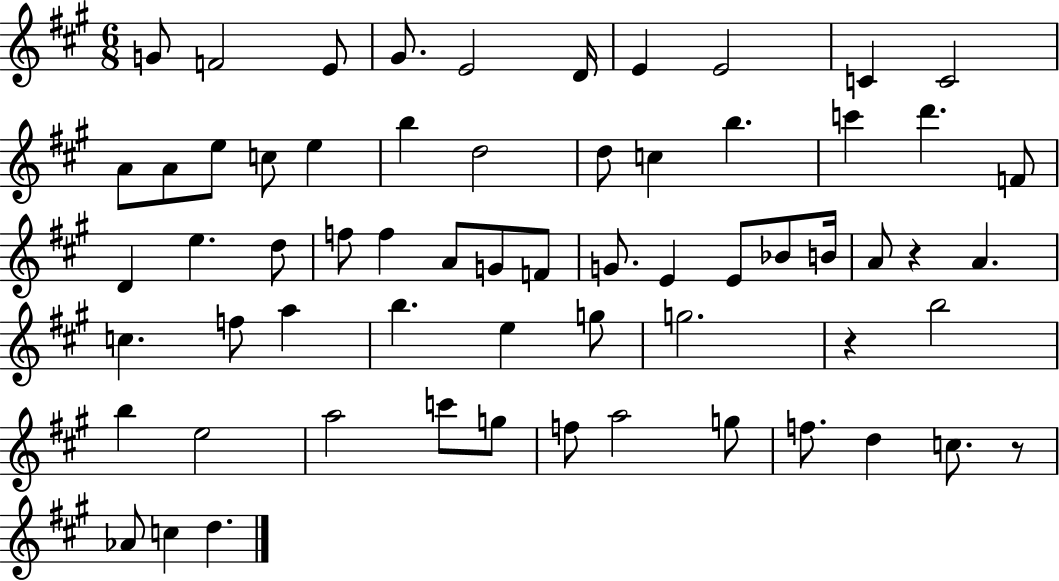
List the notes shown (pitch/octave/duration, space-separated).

G4/e F4/h E4/e G#4/e. E4/h D4/s E4/q E4/h C4/q C4/h A4/e A4/e E5/e C5/e E5/q B5/q D5/h D5/e C5/q B5/q. C6/q D6/q. F4/e D4/q E5/q. D5/e F5/e F5/q A4/e G4/e F4/e G4/e. E4/q E4/e Bb4/e B4/s A4/e R/q A4/q. C5/q. F5/e A5/q B5/q. E5/q G5/e G5/h. R/q B5/h B5/q E5/h A5/h C6/e G5/e F5/e A5/h G5/e F5/e. D5/q C5/e. R/e Ab4/e C5/q D5/q.